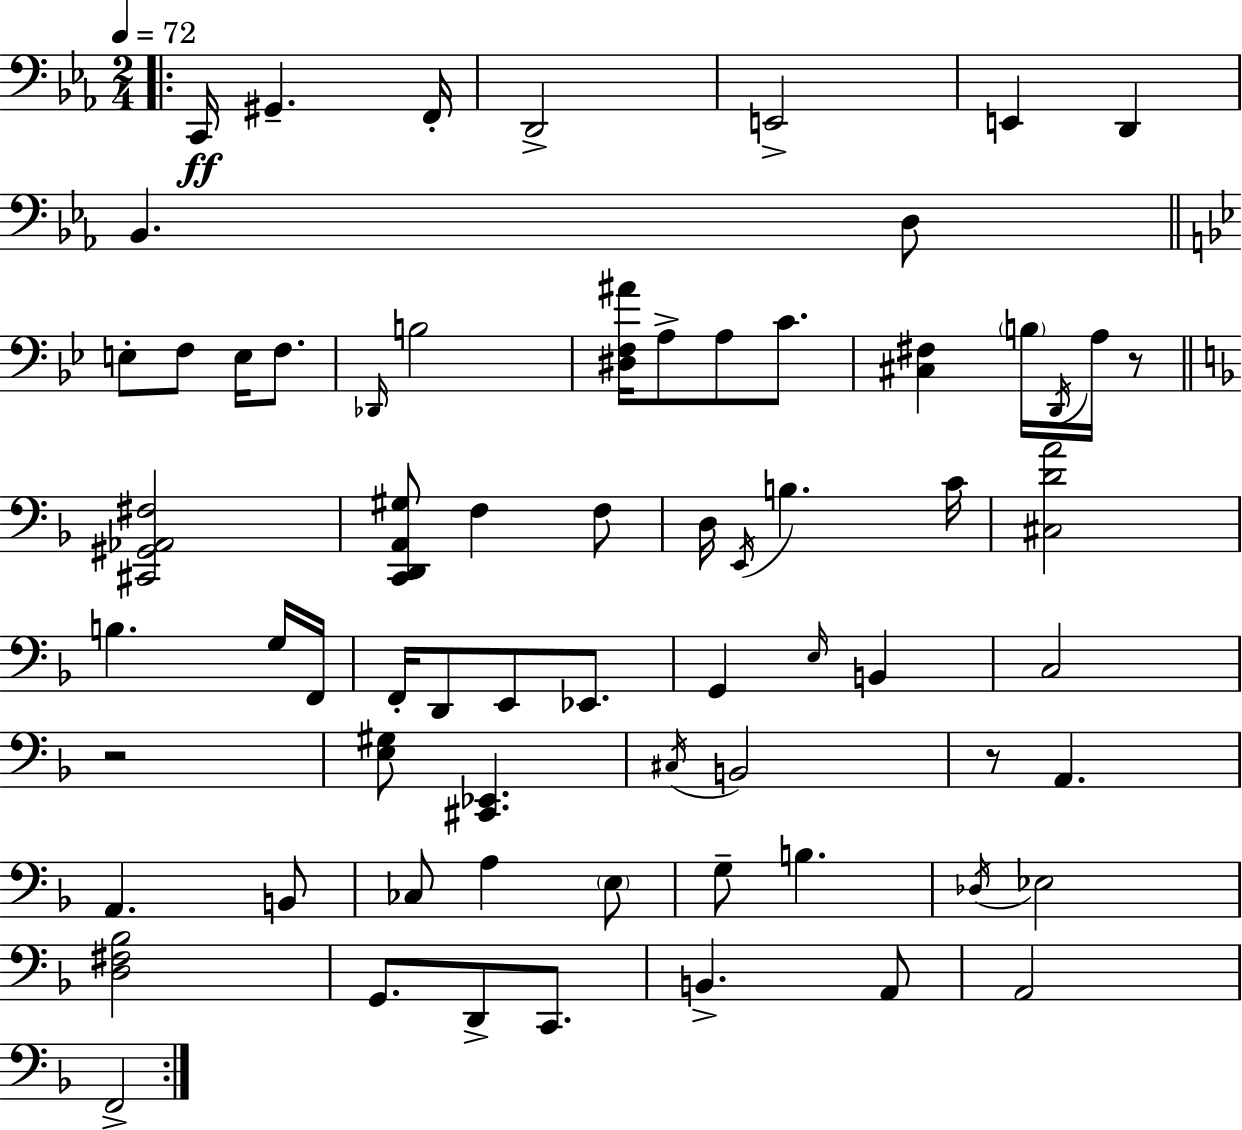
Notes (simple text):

C2/s G#2/q. F2/s D2/h E2/h E2/q D2/q Bb2/q. D3/e E3/e F3/e E3/s F3/e. {Db2/s} B3/h [D#3,F3,A#4]/s A3/e A3/e C4/e. [C#3,F#3]/q B3/s {D2/s} A3/s R/e [C#2,G#2,Ab2,F#3]/h [C2,D2,A2,G#3]/e F3/q F3/e D3/s {E2/s} B3/q. C4/s [C#3,D4,A4]/h B3/q. G3/s F2/s F2/s D2/e E2/e Eb2/e. G2/q {E3/s} B2/q C3/h R/h [E3,G#3]/e [C#2,Eb2]/q. {C#3/s} B2/h R/e A2/q. A2/q. B2/e Cb3/e A3/q E3/e G3/e B3/q. {Db3/s} Eb3/h [D3,F#3,Bb3]/h G2/e. D2/e C2/e. B2/q. A2/e A2/h F2/h